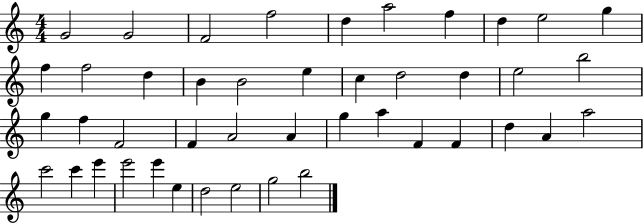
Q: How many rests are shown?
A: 0